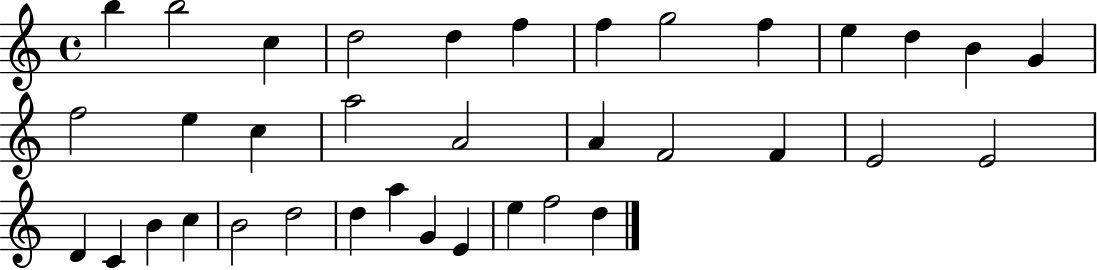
B5/q B5/h C5/q D5/h D5/q F5/q F5/q G5/h F5/q E5/q D5/q B4/q G4/q F5/h E5/q C5/q A5/h A4/h A4/q F4/h F4/q E4/h E4/h D4/q C4/q B4/q C5/q B4/h D5/h D5/q A5/q G4/q E4/q E5/q F5/h D5/q